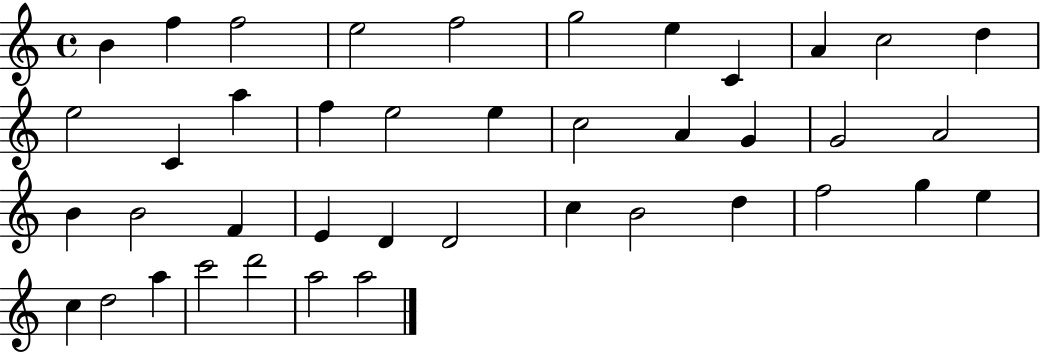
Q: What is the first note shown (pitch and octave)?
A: B4